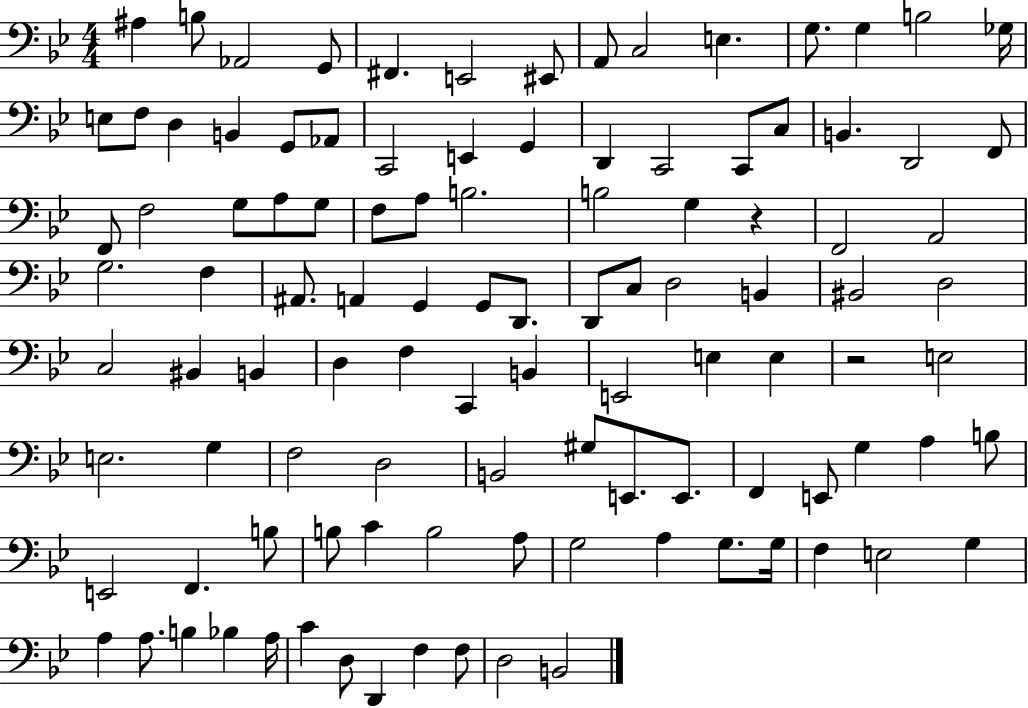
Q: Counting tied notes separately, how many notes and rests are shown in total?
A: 107